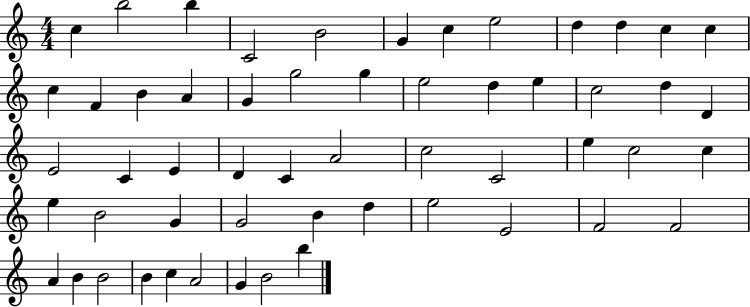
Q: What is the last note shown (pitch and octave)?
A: B5